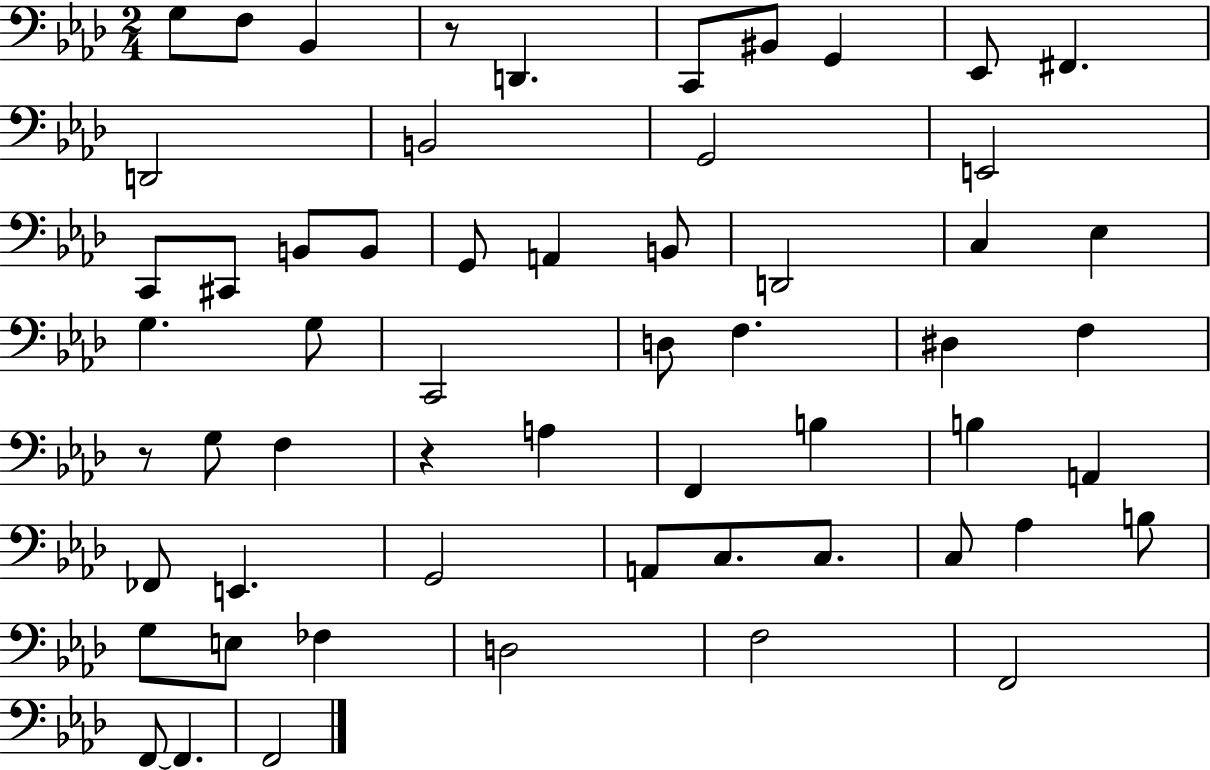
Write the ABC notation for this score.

X:1
T:
M:2/4
L:1/8
K:Ab clef=bass
G, F, B,,2 | z =D,,3 | C,, ^B,, G,,2 | E,, ^F,,3 |
=D,,4 | =B,,4 | G,,4 | =E,,4 |
C,, ^C,, =B,, =B,, | G,, =A,,2 =B,, | =D,,4 | C,2 E,2 |
G,3 G, | C,,4 | =D, F,3 | ^D,2 F,2 |
z G, F,2 | z2 =A,2 | F,,2 =B,2 | =B,2 =A,,2 |
_F,, =E,,3 | G,,4 | =A,, C,3/2 C,3/2 | C, A,2 =B, |
G, =E, _F,2 | =D,4 | F,4 | F,,4 |
F,,- F,,3 | F,,4 |]